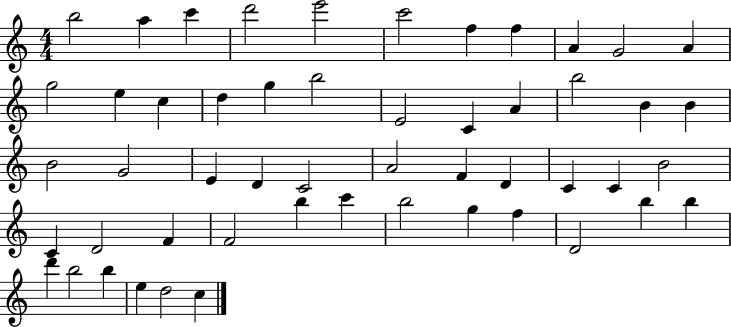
X:1
T:
M:4/4
L:1/8
K:C
b4 a2 c'2 | d'4 e'4 | c'4 f2 f2 | A2 G4 A2 |
g4 e2 c2 | d2 g2 b4 | E4 C2 A2 | b4 B2 B2 |
B4 G4 | E2 D2 C4 | A4 F2 D2 | C2 C2 B4 |
C2 D4 F2 | F4 b2 c'2 | b4 g2 f2 | D4 b2 b2 |
d'2 b4 b2 | e2 d4 c2 |]